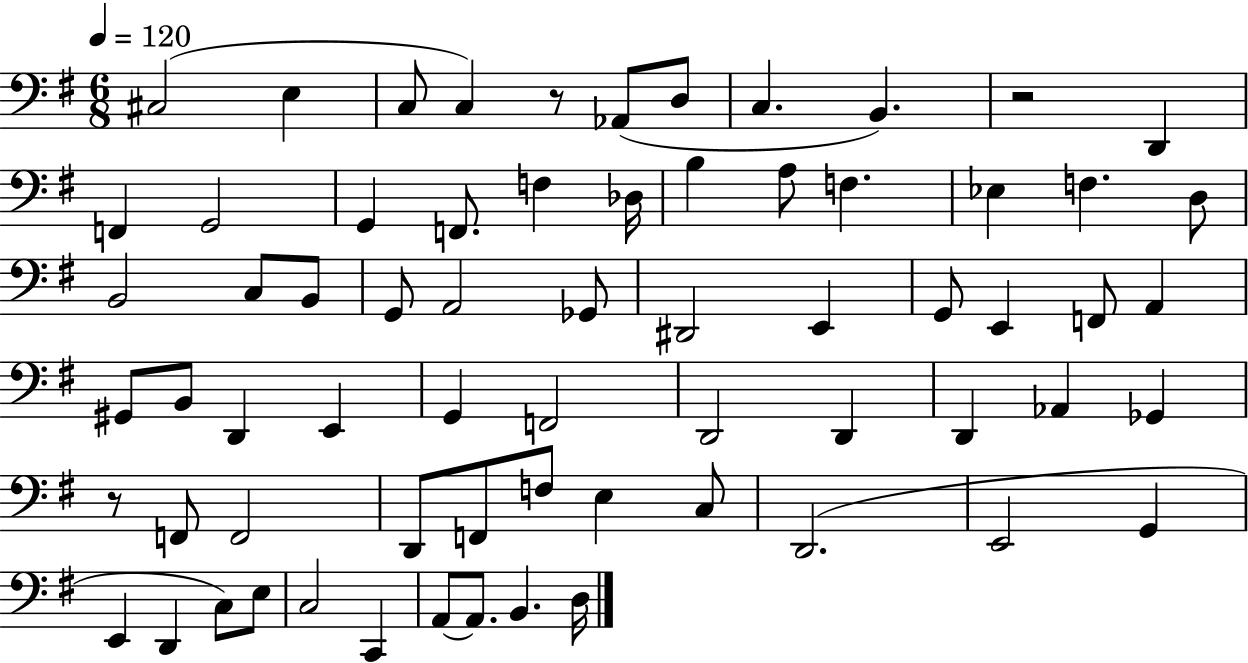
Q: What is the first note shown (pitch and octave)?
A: C#3